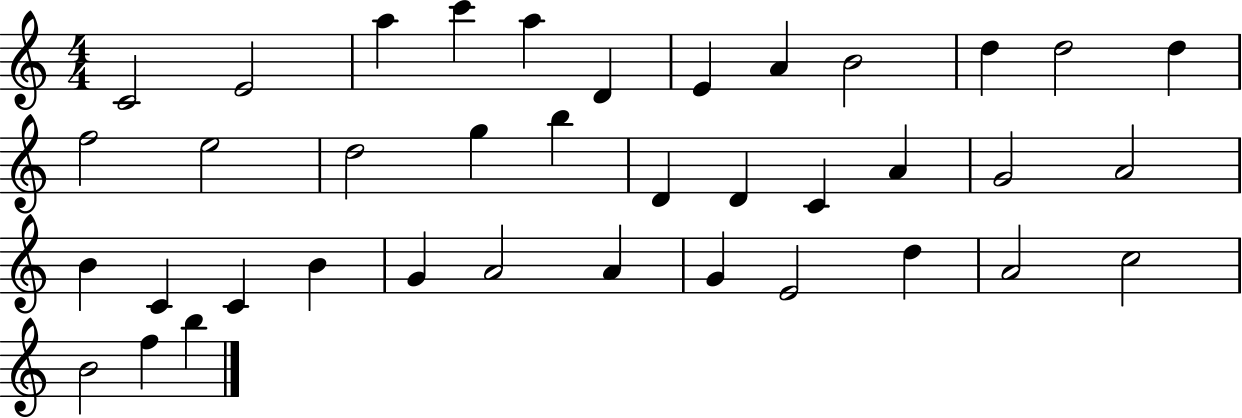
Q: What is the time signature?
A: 4/4